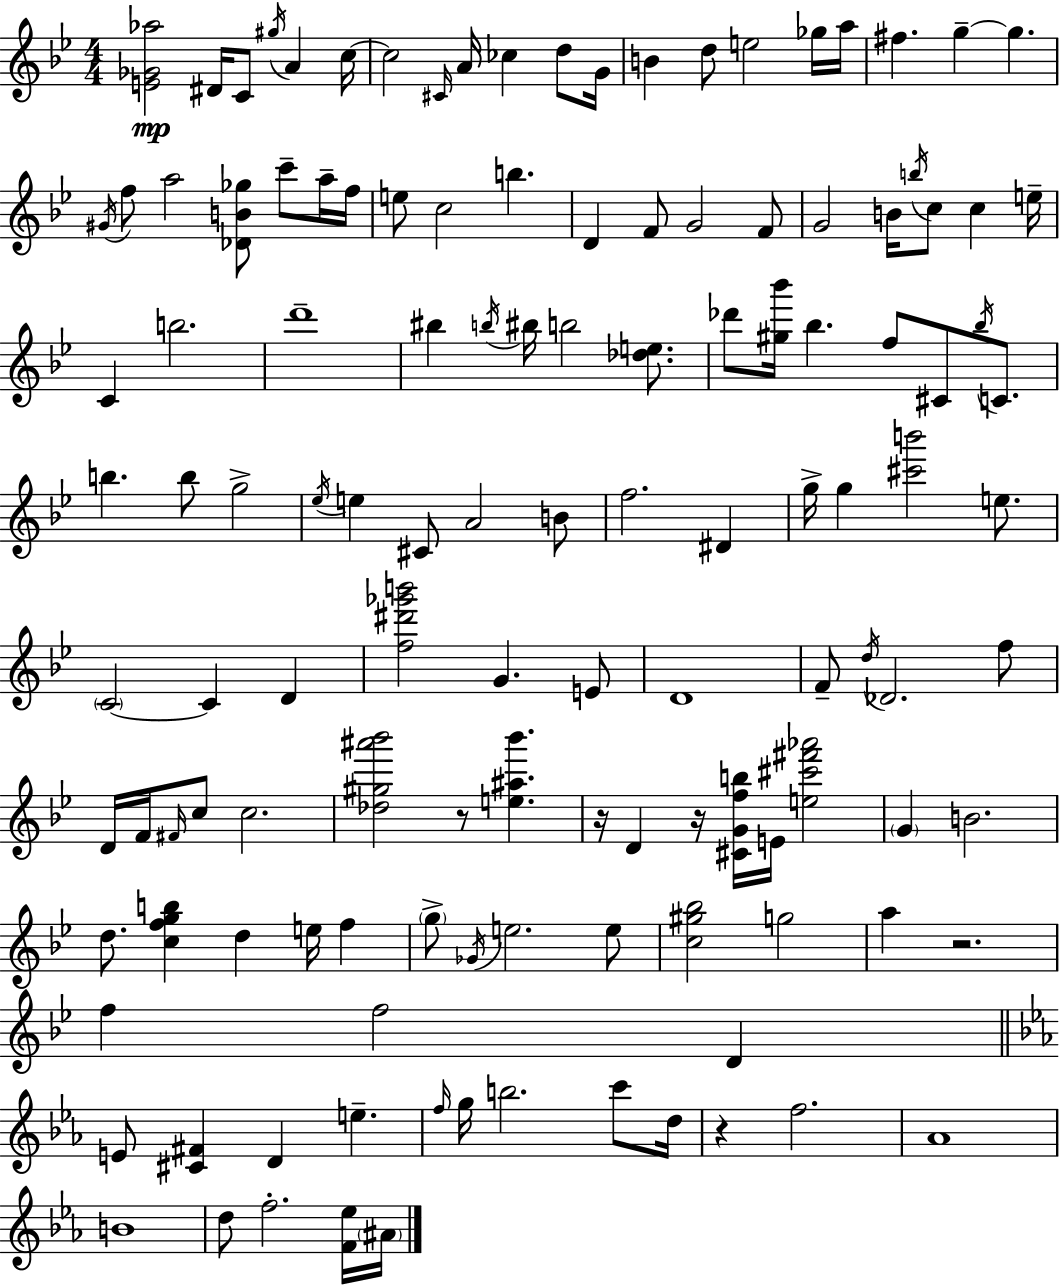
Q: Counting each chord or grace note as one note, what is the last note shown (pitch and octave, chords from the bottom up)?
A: A#4